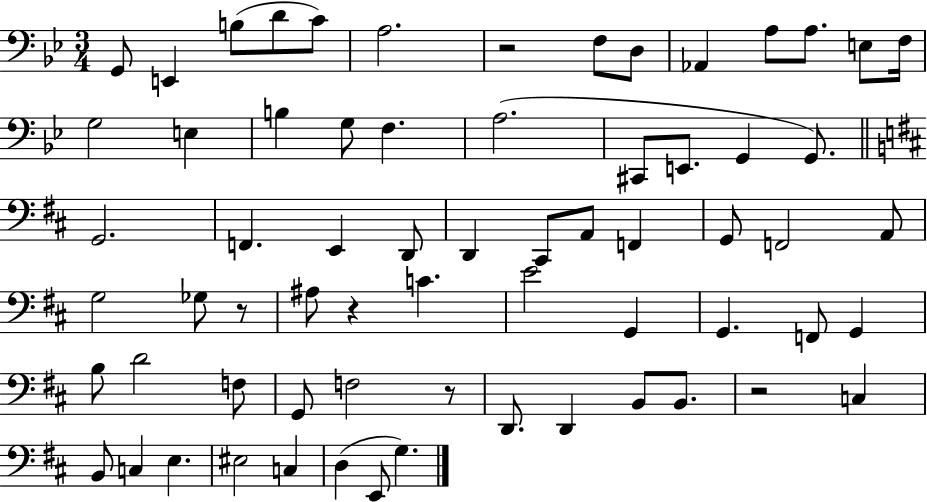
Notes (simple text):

G2/e E2/q B3/e D4/e C4/e A3/h. R/h F3/e D3/e Ab2/q A3/e A3/e. E3/e F3/s G3/h E3/q B3/q G3/e F3/q. A3/h. C#2/e E2/e. G2/q G2/e. G2/h. F2/q. E2/q D2/e D2/q C#2/e A2/e F2/q G2/e F2/h A2/e G3/h Gb3/e R/e A#3/e R/q C4/q. E4/h G2/q G2/q. F2/e G2/q B3/e D4/h F3/e G2/e F3/h R/e D2/e. D2/q B2/e B2/e. R/h C3/q B2/e C3/q E3/q. E#3/h C3/q D3/q E2/e G3/q.